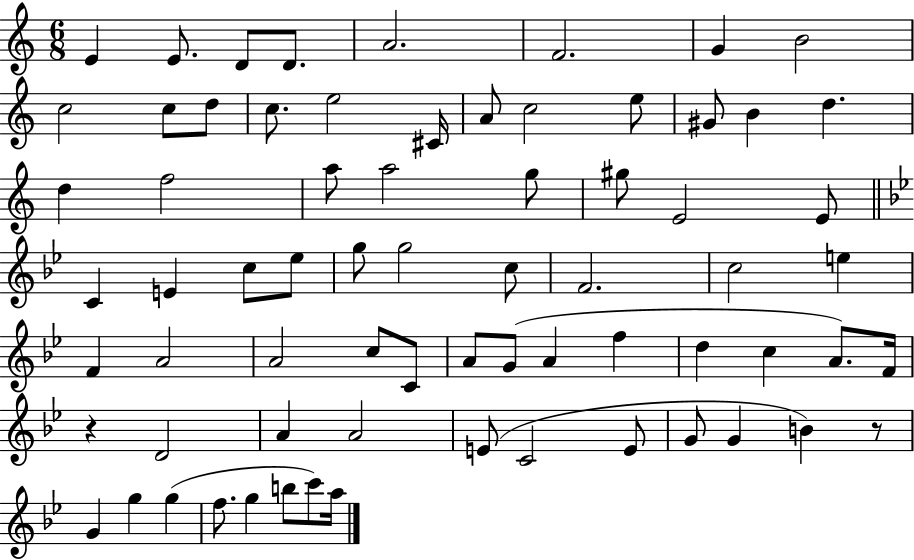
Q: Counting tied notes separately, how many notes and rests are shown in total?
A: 70